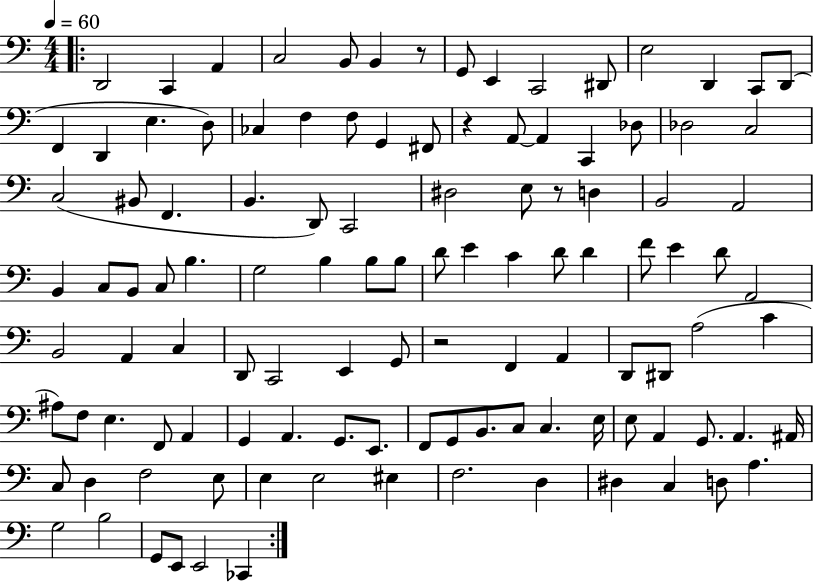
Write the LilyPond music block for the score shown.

{
  \clef bass
  \numericTimeSignature
  \time 4/4
  \key c \major
  \tempo 4 = 60
  \repeat volta 2 { \bar ".|:" d,2 c,4 a,4 | c2 b,8 b,4 r8 | g,8 e,4 c,2 dis,8 | e2 d,4 c,8 d,8( | \break f,4 d,4 e4. d8) | ces4 f4 f8 g,4 fis,8 | r4 a,8~ a,4 c,4 des8 | des2 c2 | \break c2( bis,8 f,4. | b,4. d,8) c,2 | dis2 e8 r8 d4 | b,2 a,2 | \break b,4 c8 b,8 c8 b4. | g2 b4 b8 b8 | d'8 e'4 c'4 d'8 d'4 | f'8 e'4 d'8 a,2 | \break b,2 a,4 c4 | d,8 c,2 e,4 g,8 | r2 f,4 a,4 | d,8 dis,8 a2( c'4 | \break ais8) f8 e4. f,8 a,4 | g,4 a,4. g,8. e,8. | f,8 g,8 b,8. c8 c4. e16 | e8 a,4 g,8. a,4. ais,16 | \break c8 d4 f2 e8 | e4 e2 eis4 | f2. d4 | dis4 c4 d8 a4. | \break g2 b2 | g,8 e,8 e,2 ces,4 | }
}